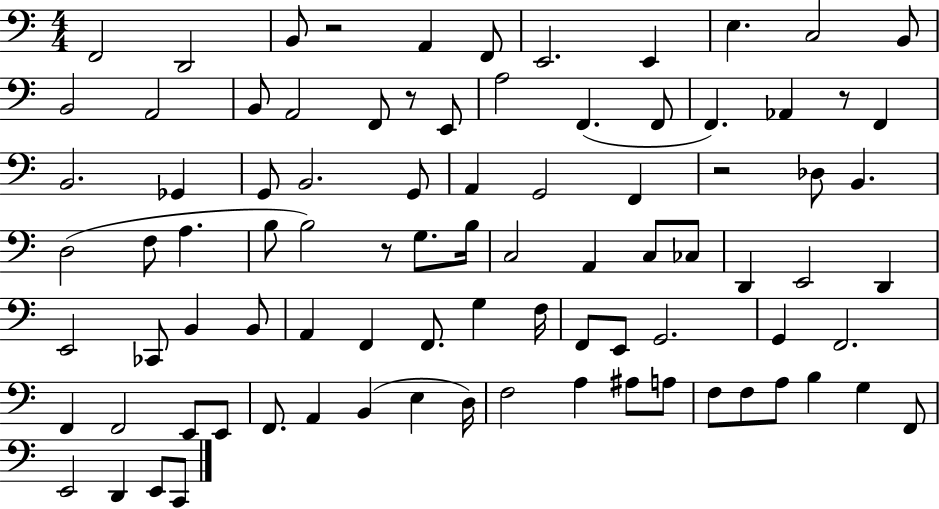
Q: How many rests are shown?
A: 5